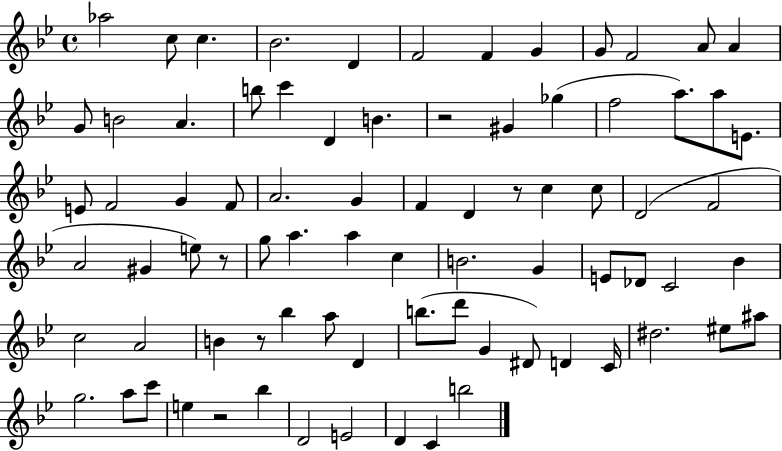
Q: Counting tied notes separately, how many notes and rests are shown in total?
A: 80